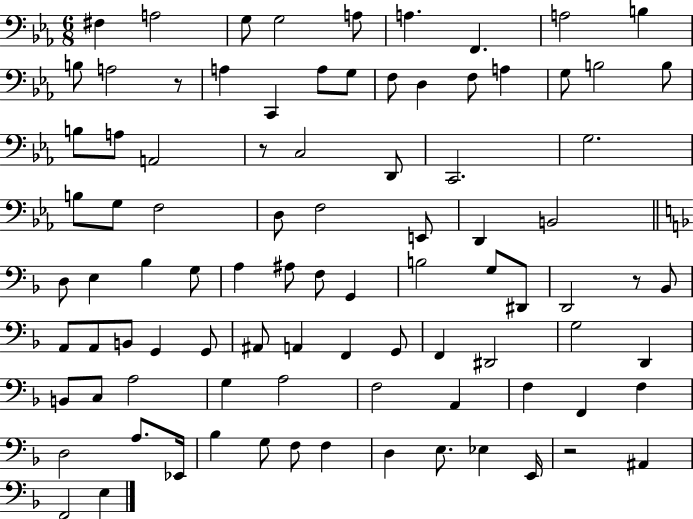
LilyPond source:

{
  \clef bass
  \numericTimeSignature
  \time 6/8
  \key ees \major
  fis4 a2 | g8 g2 a8 | a4. f,4. | a2 b4 | \break b8 a2 r8 | a4 c,4 a8 g8 | f8 d4 f8 a4 | g8 b2 b8 | \break b8 a8 a,2 | r8 c2 d,8 | c,2. | g2. | \break b8 g8 f2 | d8 f2 e,8 | d,4 b,2 | \bar "||" \break \key f \major d8 e4 bes4 g8 | a4 ais8 f8 g,4 | b2 g8 dis,8 | d,2 r8 bes,8 | \break a,8 a,8 b,8 g,4 g,8 | ais,8 a,4 f,4 g,8 | f,4 dis,2 | g2 d,4 | \break b,8 c8 a2 | g4 a2 | f2 a,4 | f4 f,4 f4 | \break d2 a8. ees,16 | bes4 g8 f8 f4 | d4 e8. ees4 e,16 | r2 ais,4 | \break f,2 e4 | \bar "|."
}